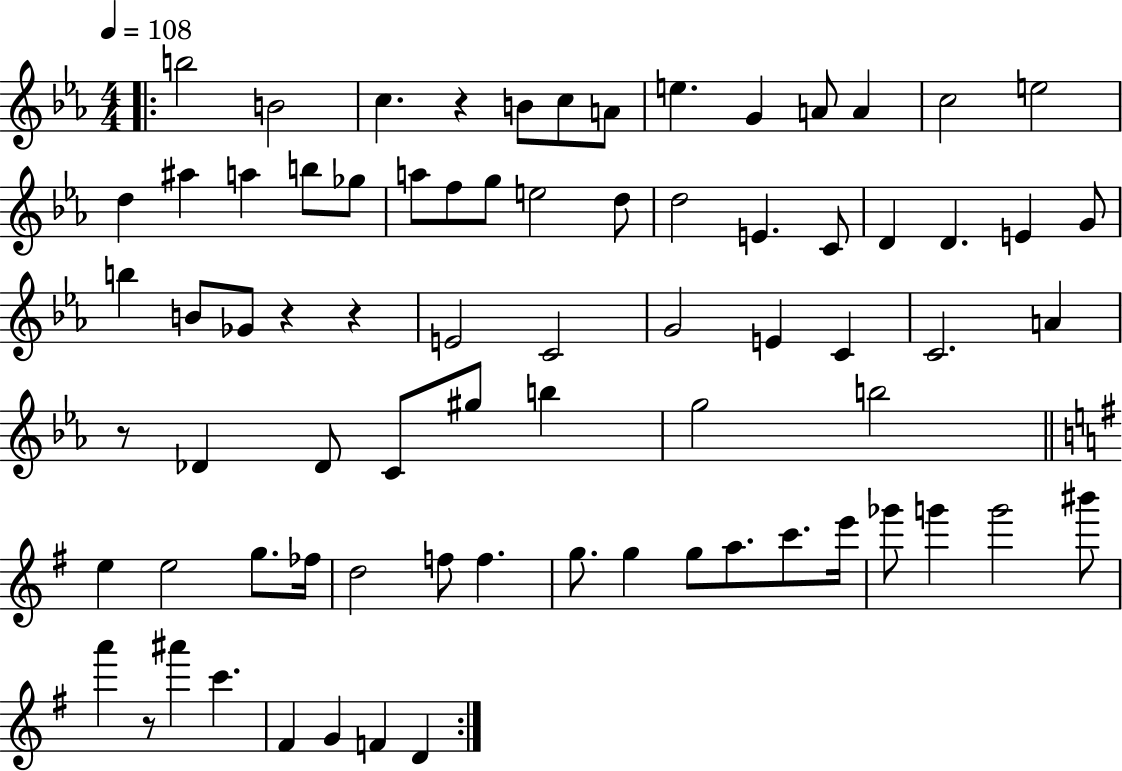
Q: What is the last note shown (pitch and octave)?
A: D4